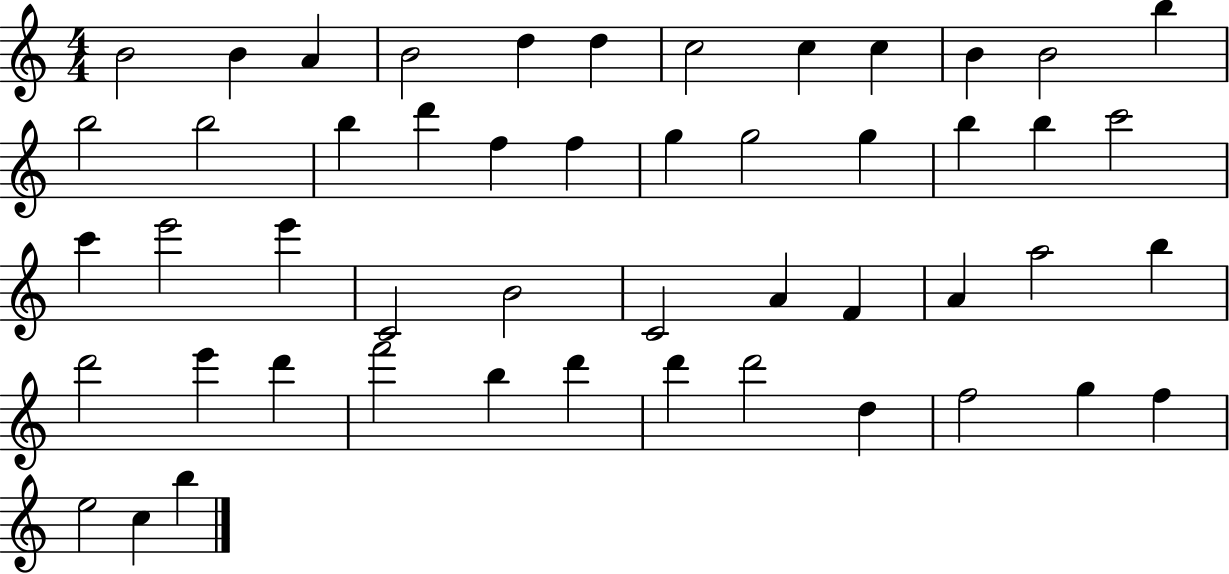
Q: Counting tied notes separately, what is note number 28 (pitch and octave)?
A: C4